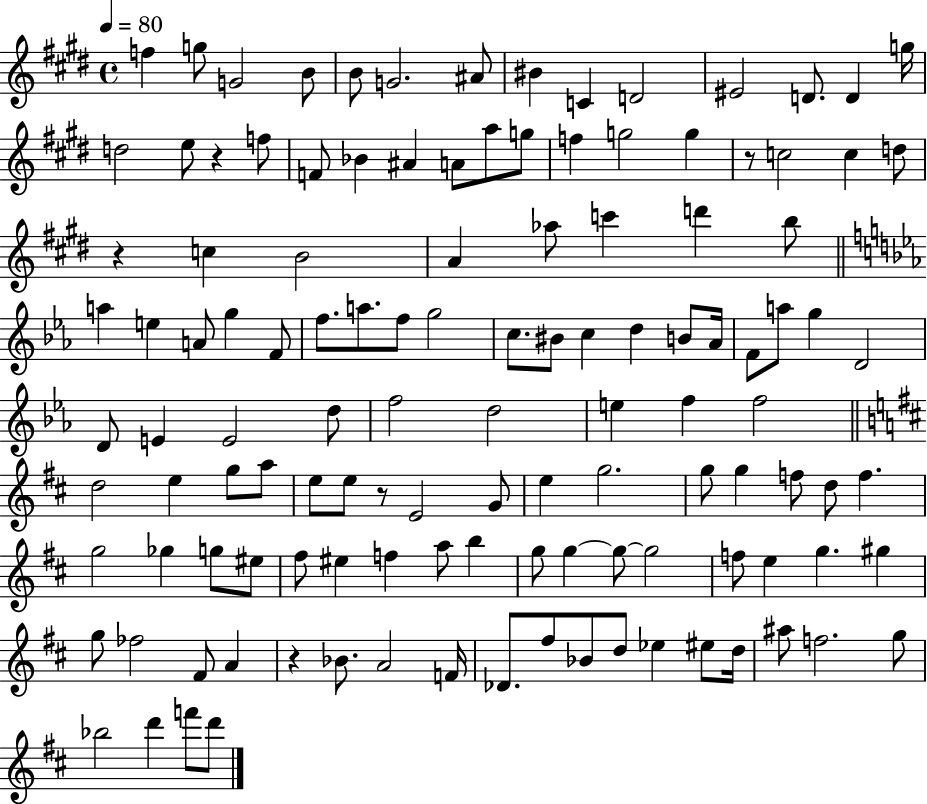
F5/q G5/e G4/h B4/e B4/e G4/h. A#4/e B#4/q C4/q D4/h E#4/h D4/e. D4/q G5/s D5/h E5/e R/q F5/e F4/e Bb4/q A#4/q A4/e A5/e G5/e F5/q G5/h G5/q R/e C5/h C5/q D5/e R/q C5/q B4/h A4/q Ab5/e C6/q D6/q B5/e A5/q E5/q A4/e G5/q F4/e F5/e. A5/e. F5/e G5/h C5/e. B#4/e C5/q D5/q B4/e Ab4/s F4/e A5/e G5/q D4/h D4/e E4/q E4/h D5/e F5/h D5/h E5/q F5/q F5/h D5/h E5/q G5/e A5/e E5/e E5/e R/e E4/h G4/e E5/q G5/h. G5/e G5/q F5/e D5/e F5/q. G5/h Gb5/q G5/e E#5/e F#5/e E#5/q F5/q A5/e B5/q G5/e G5/q G5/e G5/h F5/e E5/q G5/q. G#5/q G5/e Fb5/h F#4/e A4/q R/q Bb4/e. A4/h F4/s Db4/e. F#5/e Bb4/e D5/e Eb5/q E#5/e D5/s A#5/e F5/h. G5/e Bb5/h D6/q F6/e D6/e